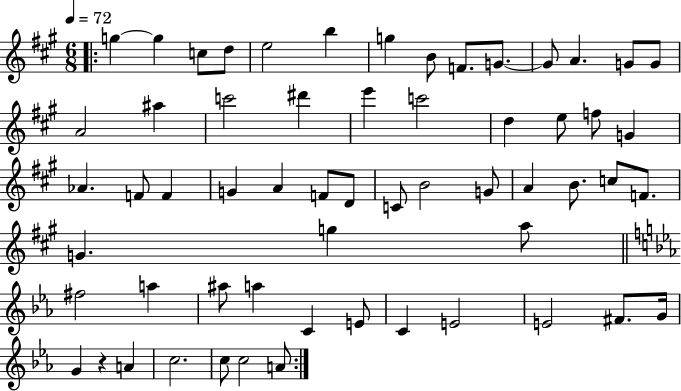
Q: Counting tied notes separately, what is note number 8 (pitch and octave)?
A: B4